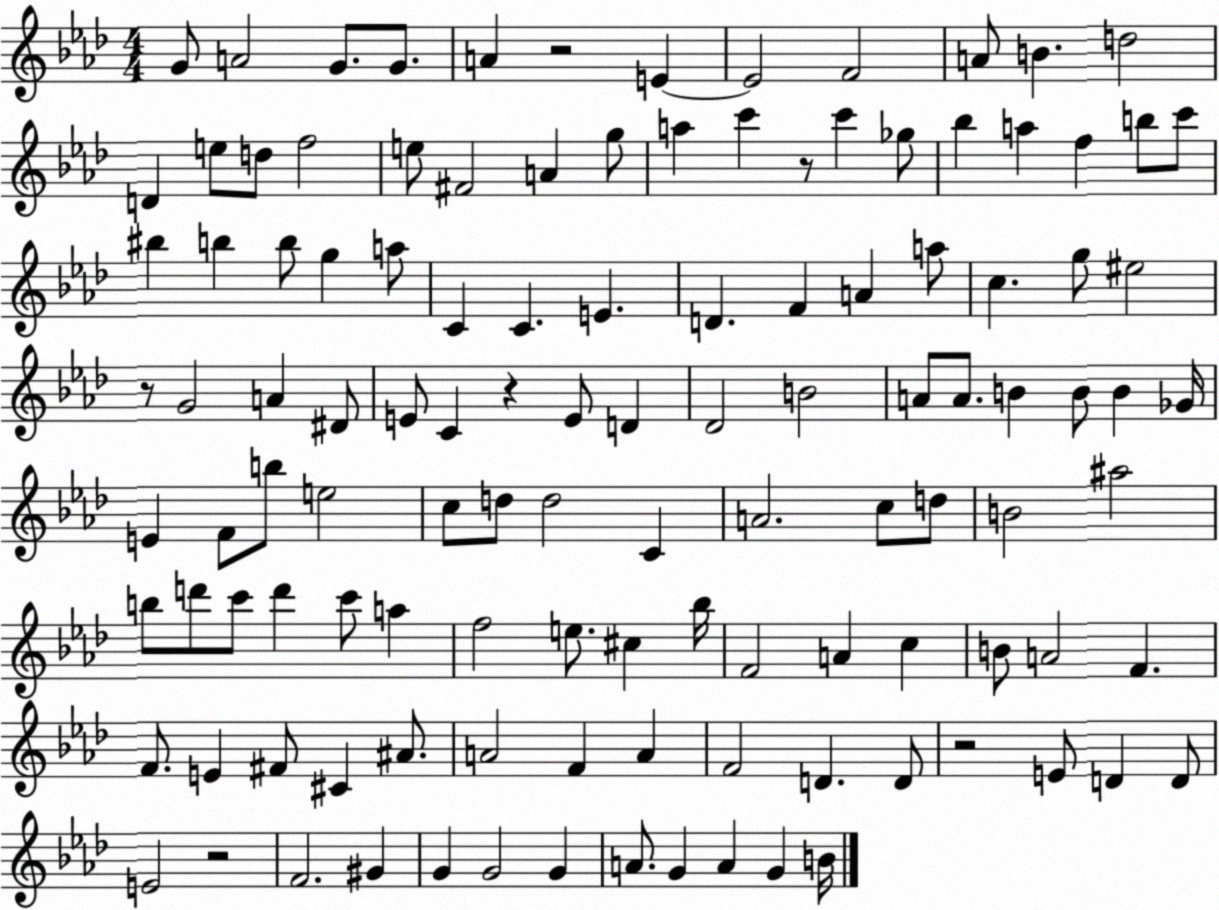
X:1
T:
M:4/4
L:1/8
K:Ab
G =A4 G3/2 G3/2 | =A2 z4 =E2- | =E4 F4 | =A =B3 =d4 |
=D2 =e =d f4 | =e ^F4 =A2 g | =a2 c'2 z c'2 _g | b2 =a2 f2 =b c' |
^b2 =b2 =b g2 =a | C2 C3 =E3 | =D3 F2 =A2 =a | c3 g ^e4 |
z G4 =A2 ^D | =E C2 z2 =E =D2 | D4 =B4 | =A =A3/2 =B2 =B =B2 _G/2 |
=E2 F =b =e4 | c =d =d4 C2 | =A6 c =d | =B4 ^a4 |
=b =d' c' =d'2 c' =a2 | f4 =e3/2 ^c2 b/2 | F4 =A2 c2 | =B =A4 F3 |
F3/2 =E2 ^F ^C2 ^A3/2 | =A4 F2 =A2 | F4 =D3 =D | z4 =E =D2 =D |
=E4 z4 | F6 ^G2 | G2 G4 G2 | =A3/2 G2 =A2 G2 =B/2 |]